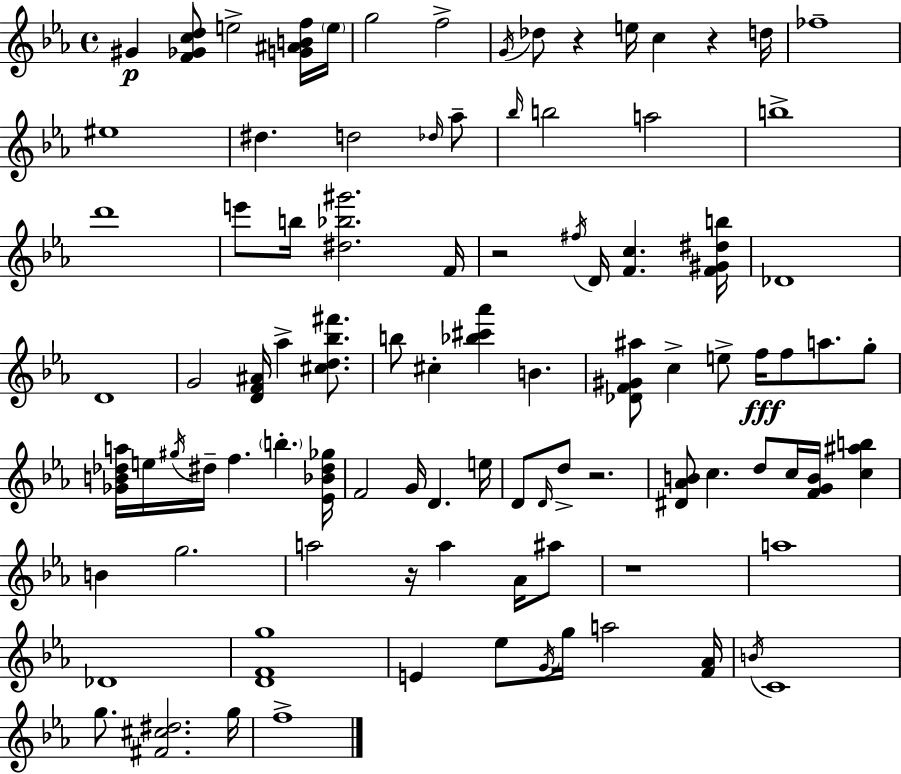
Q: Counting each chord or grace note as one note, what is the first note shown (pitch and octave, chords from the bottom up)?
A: G#4